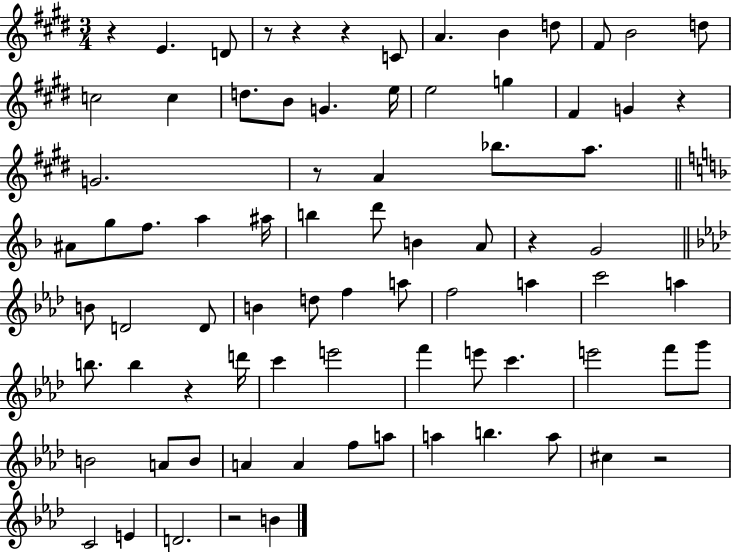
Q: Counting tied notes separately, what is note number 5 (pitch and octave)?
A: B4